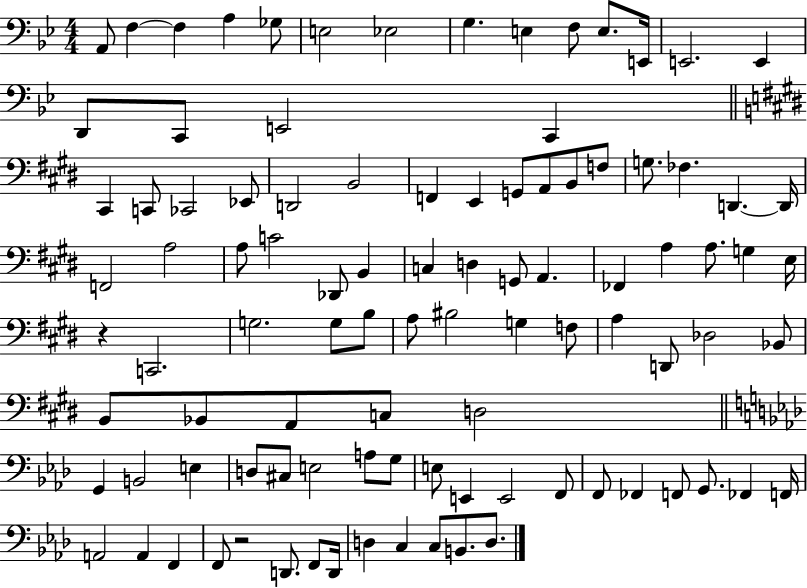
{
  \clef bass
  \numericTimeSignature
  \time 4/4
  \key bes \major
  a,8 f4~ f4 a4 ges8 | e2 ees2 | g4. e4 f8 e8. e,16 | e,2. e,4 | \break d,8 c,8 e,2 c,4 | \bar "||" \break \key e \major cis,4 c,8 ces,2 ees,8 | d,2 b,2 | f,4 e,4 g,8 a,8 b,8 f8 | g8. fes4. d,4.~ d,16 | \break f,2 a2 | a8 c'2 des,8 b,4 | c4 d4 g,8 a,4. | fes,4 a4 a8. g4 e16 | \break r4 c,2. | g2. g8 b8 | a8 bis2 g4 f8 | a4 d,8 des2 bes,8 | \break b,8 bes,8 a,8 c8 d2 | \bar "||" \break \key aes \major g,4 b,2 e4 | d8 cis8 e2 a8 g8 | e8 e,4 e,2 f,8 | f,8 fes,4 f,8 g,8. fes,4 f,16 | \break a,2 a,4 f,4 | f,8 r2 d,8. f,8 d,16 | d4 c4 c8 b,8. d8. | \bar "|."
}